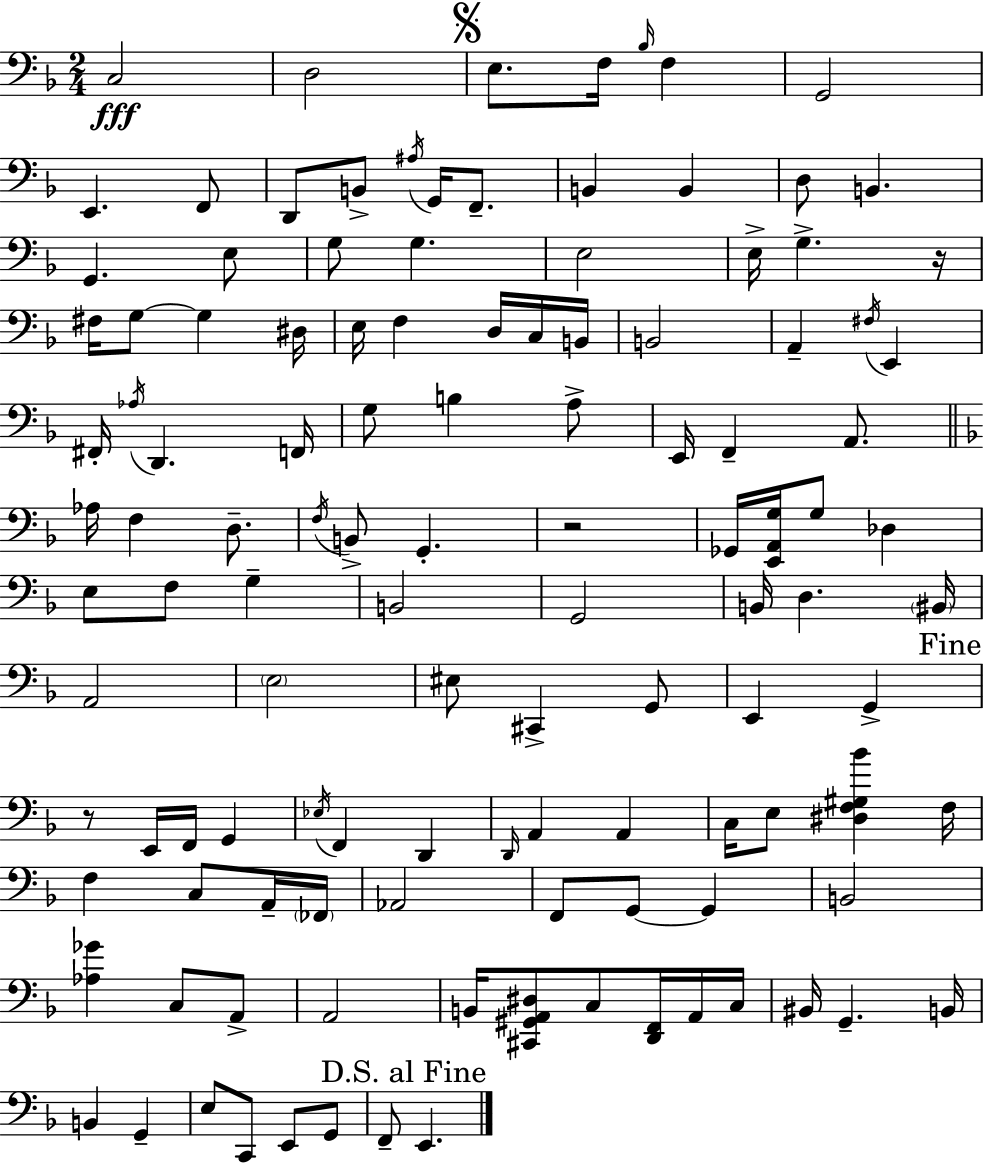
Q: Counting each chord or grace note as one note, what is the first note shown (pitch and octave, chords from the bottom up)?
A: C3